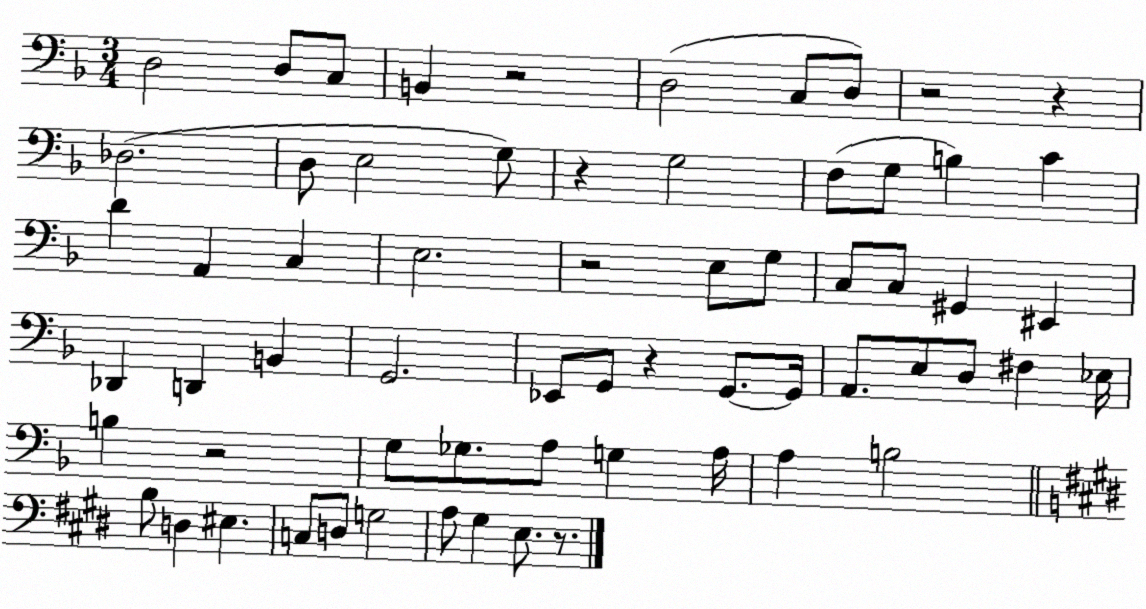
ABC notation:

X:1
T:
M:3/4
L:1/8
K:F clef=bass
D,4 D, C, | =B,,2 z4 | (D,4 C, D,) | z4 z2 |
(_D,6 | D, E,4 G,) | z2 G,4 | (F, G, =B,2) C2 |
D2 A,,2 C,2 | E,6 | z4 E, G, | C, C, ^G,,2 ^E,,2 |
_D,,2 =D,,2 =B,,2 | G,,6 | _E,, G,, z2 G,,3/2- G,,/2 | A,,3/2 E, D, ^F,2 _E,/2 |
=B,2 z4 | G, _G,3/2 A, =G,2 A,/2 | A,2 =B,4 ||
K:E clef=bass
B, =D,2 ^E,3 | =C, =D, =G,4 | A, G,2 E,3/2 z3/2 |]